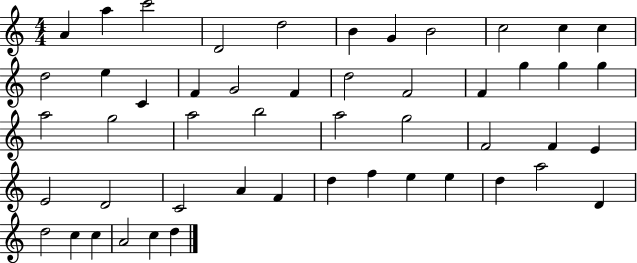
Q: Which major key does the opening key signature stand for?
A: C major